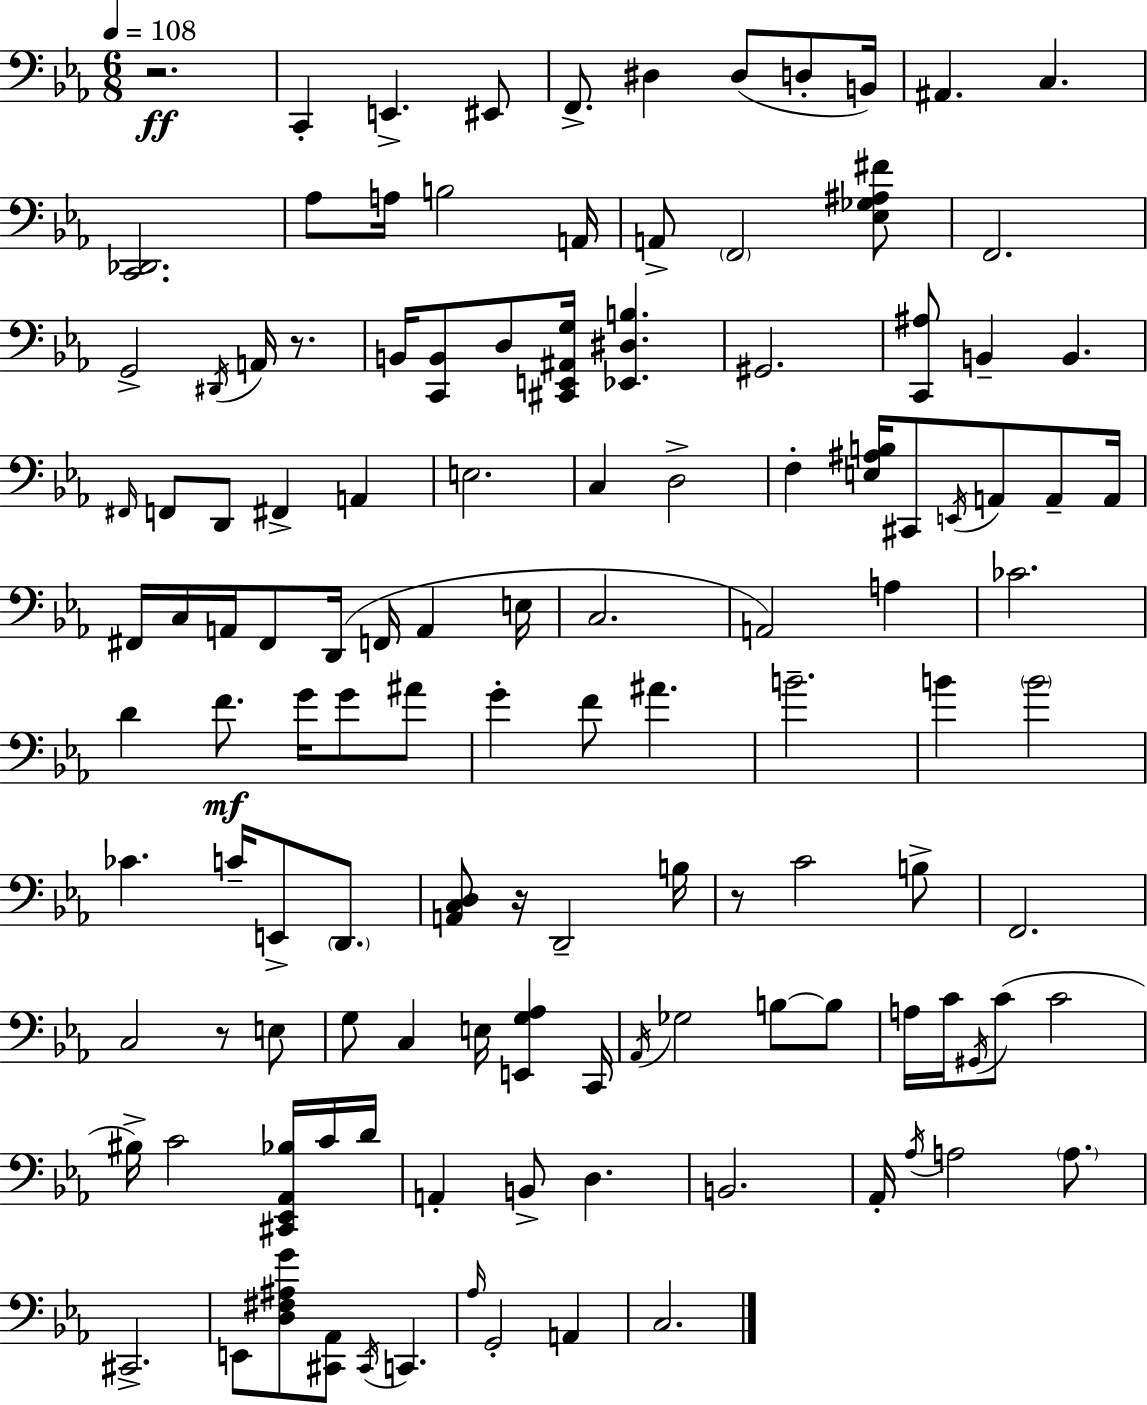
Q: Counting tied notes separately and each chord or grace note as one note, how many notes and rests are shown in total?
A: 123